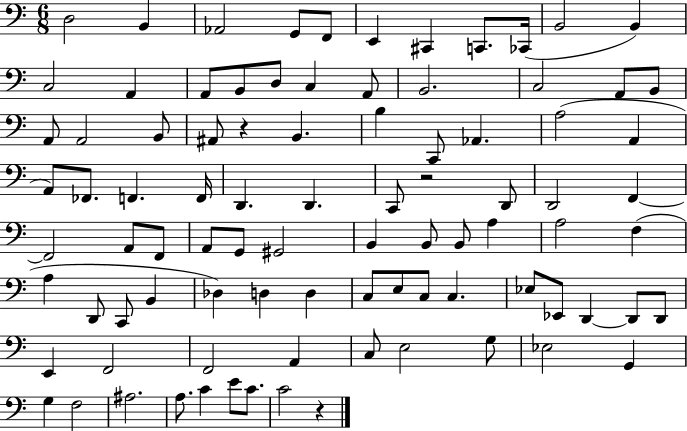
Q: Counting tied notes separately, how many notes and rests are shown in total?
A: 90